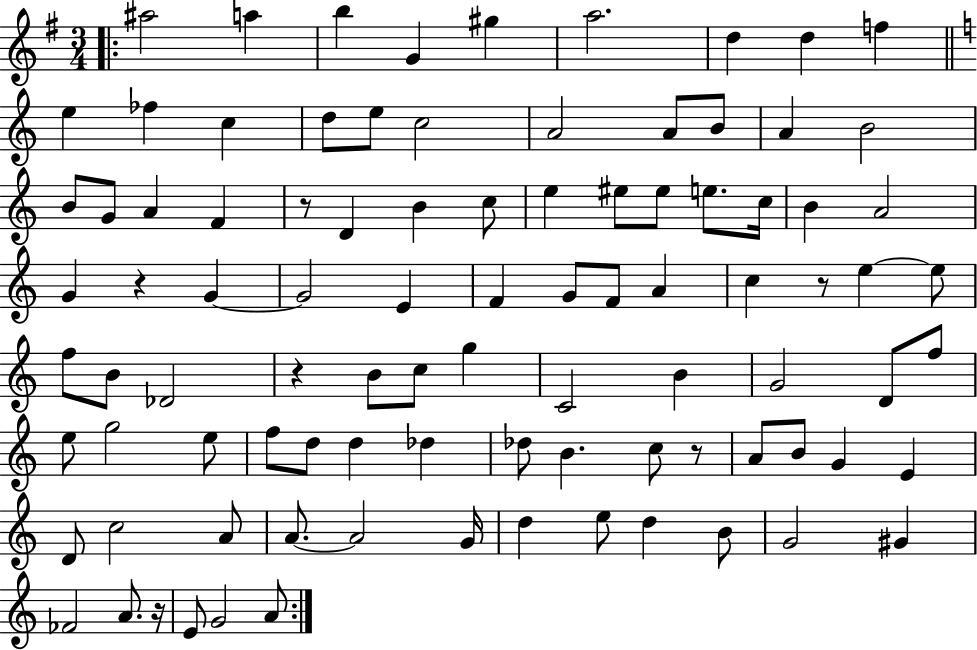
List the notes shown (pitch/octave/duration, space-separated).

A#5/h A5/q B5/q G4/q G#5/q A5/h. D5/q D5/q F5/q E5/q Fb5/q C5/q D5/e E5/e C5/h A4/h A4/e B4/e A4/q B4/h B4/e G4/e A4/q F4/q R/e D4/q B4/q C5/e E5/q E#5/e E#5/e E5/e. C5/s B4/q A4/h G4/q R/q G4/q G4/h E4/q F4/q G4/e F4/e A4/q C5/q R/e E5/q E5/e F5/e B4/e Db4/h R/q B4/e C5/e G5/q C4/h B4/q G4/h D4/e F5/e E5/e G5/h E5/e F5/e D5/e D5/q Db5/q Db5/e B4/q. C5/e R/e A4/e B4/e G4/q E4/q D4/e C5/h A4/e A4/e. A4/h G4/s D5/q E5/e D5/q B4/e G4/h G#4/q Fb4/h A4/e. R/s E4/e G4/h A4/e